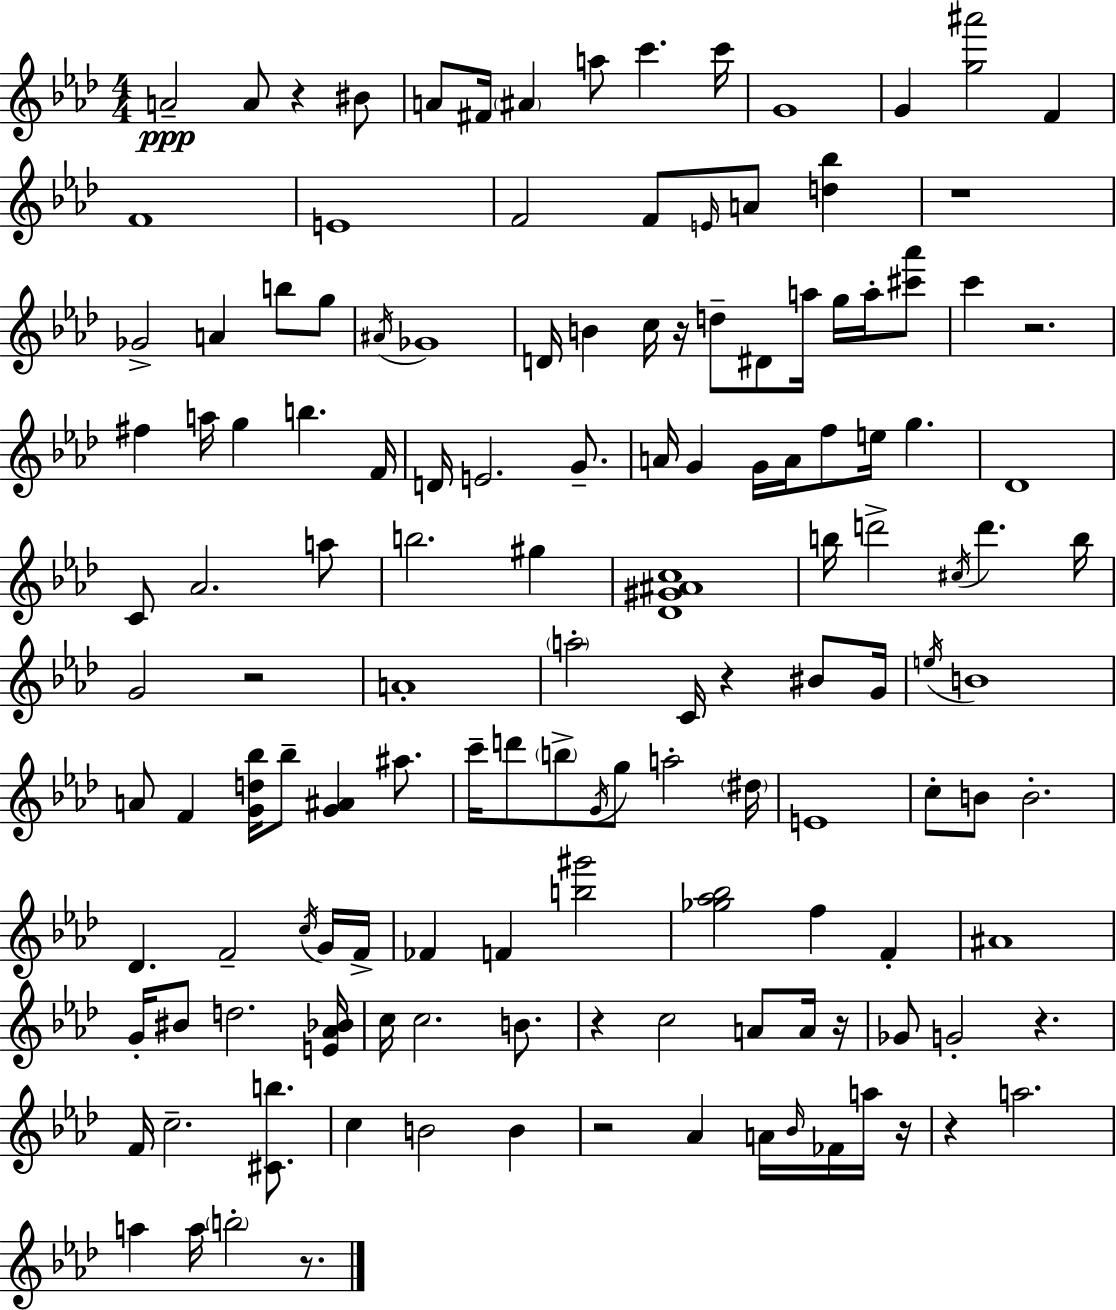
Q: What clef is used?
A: treble